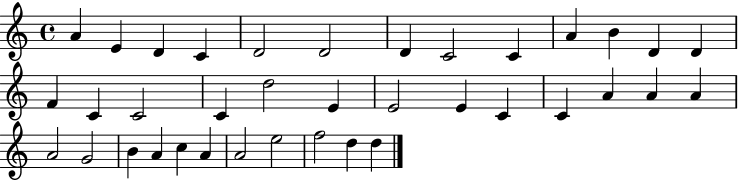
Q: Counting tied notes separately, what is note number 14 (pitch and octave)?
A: F4